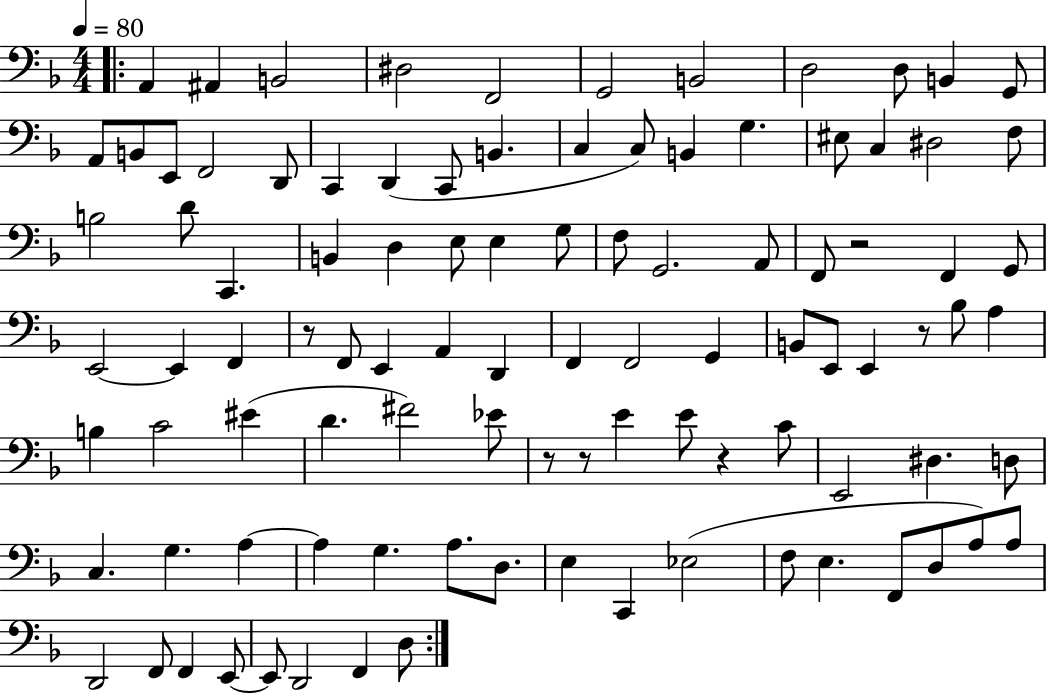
X:1
T:
M:4/4
L:1/8
Q:1/4=80
K:F clef=bass
|: A,,2 ^A,,2 =B,,4 | ^D,4 F,,4 | G,,4 =B,,4 | D,4 D, =B,,2 G,, |
A,, =B,, E,, F,,4 D,, | C,,2 (D,,2 C,, =B,,3 | C,2 C,) =B,,2 G,3 | ^E, C,2 ^D,4 F, |
=B,4 D C,,3 | =B,,2 D,2 E, E,2 G, | F, G,,6 A,, | F,, z4 F,,2 G,, |
E,,4- E,,2 F,,2 | z F,, E,,2 A,,2 D,,2 | F,,2 F,,4 G,,2 | =B,, E,, E,,2 z _B, A,2 |
=B,2 C4 (^E2 | D3 ^F4) _E | z z E2 E z2 C | E,,4 ^D,3 =D, |
C,3 G,3 A,2- | A,2 G,3 A,3/2 D,3/2 | E,2 C,,2 (_E,4 | F, E,3 F,, D, A,) A, |
D,,4 F,, F,,2 E,,- | E,, D,,4 F,,2 D, :|